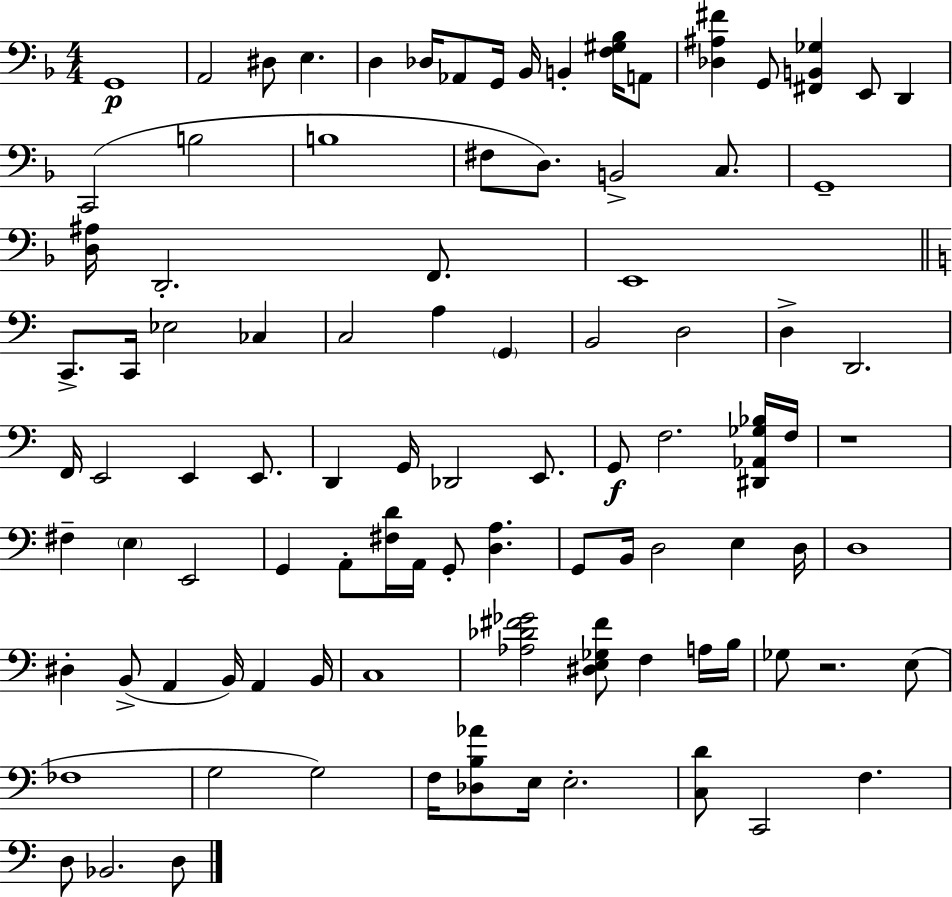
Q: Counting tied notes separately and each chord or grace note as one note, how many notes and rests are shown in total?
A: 96